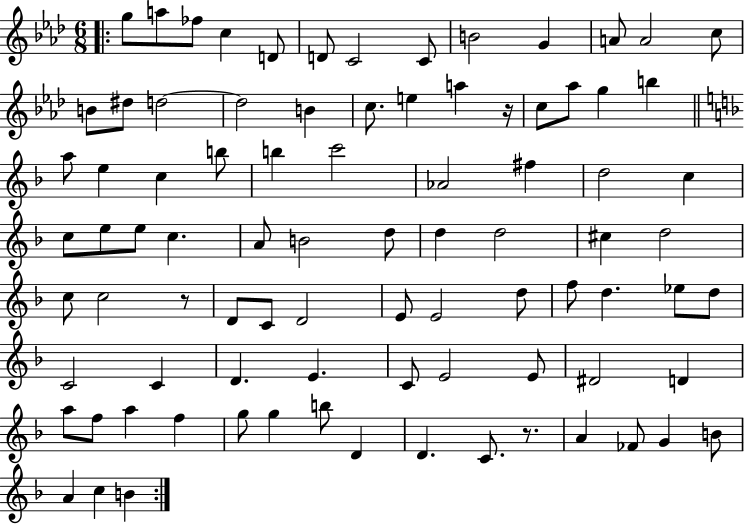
{
  \clef treble
  \numericTimeSignature
  \time 6/8
  \key aes \major
  \repeat volta 2 { \bar ".|:" g''8 a''8 fes''8 c''4 d'8 | d'8 c'2 c'8 | b'2 g'4 | a'8 a'2 c''8 | \break b'8 dis''8 d''2~ | d''2 b'4 | c''8. e''4 a''4 r16 | c''8 aes''8 g''4 b''4 | \break \bar "||" \break \key d \minor a''8 e''4 c''4 b''8 | b''4 c'''2 | aes'2 fis''4 | d''2 c''4 | \break c''8 e''8 e''8 c''4. | a'8 b'2 d''8 | d''4 d''2 | cis''4 d''2 | \break c''8 c''2 r8 | d'8 c'8 d'2 | e'8 e'2 d''8 | f''8 d''4. ees''8 d''8 | \break c'2 c'4 | d'4. e'4. | c'8 e'2 e'8 | dis'2 d'4 | \break a''8 f''8 a''4 f''4 | g''8 g''4 b''8 d'4 | d'4. c'8. r8. | a'4 fes'8 g'4 b'8 | \break a'4 c''4 b'4 | }
}